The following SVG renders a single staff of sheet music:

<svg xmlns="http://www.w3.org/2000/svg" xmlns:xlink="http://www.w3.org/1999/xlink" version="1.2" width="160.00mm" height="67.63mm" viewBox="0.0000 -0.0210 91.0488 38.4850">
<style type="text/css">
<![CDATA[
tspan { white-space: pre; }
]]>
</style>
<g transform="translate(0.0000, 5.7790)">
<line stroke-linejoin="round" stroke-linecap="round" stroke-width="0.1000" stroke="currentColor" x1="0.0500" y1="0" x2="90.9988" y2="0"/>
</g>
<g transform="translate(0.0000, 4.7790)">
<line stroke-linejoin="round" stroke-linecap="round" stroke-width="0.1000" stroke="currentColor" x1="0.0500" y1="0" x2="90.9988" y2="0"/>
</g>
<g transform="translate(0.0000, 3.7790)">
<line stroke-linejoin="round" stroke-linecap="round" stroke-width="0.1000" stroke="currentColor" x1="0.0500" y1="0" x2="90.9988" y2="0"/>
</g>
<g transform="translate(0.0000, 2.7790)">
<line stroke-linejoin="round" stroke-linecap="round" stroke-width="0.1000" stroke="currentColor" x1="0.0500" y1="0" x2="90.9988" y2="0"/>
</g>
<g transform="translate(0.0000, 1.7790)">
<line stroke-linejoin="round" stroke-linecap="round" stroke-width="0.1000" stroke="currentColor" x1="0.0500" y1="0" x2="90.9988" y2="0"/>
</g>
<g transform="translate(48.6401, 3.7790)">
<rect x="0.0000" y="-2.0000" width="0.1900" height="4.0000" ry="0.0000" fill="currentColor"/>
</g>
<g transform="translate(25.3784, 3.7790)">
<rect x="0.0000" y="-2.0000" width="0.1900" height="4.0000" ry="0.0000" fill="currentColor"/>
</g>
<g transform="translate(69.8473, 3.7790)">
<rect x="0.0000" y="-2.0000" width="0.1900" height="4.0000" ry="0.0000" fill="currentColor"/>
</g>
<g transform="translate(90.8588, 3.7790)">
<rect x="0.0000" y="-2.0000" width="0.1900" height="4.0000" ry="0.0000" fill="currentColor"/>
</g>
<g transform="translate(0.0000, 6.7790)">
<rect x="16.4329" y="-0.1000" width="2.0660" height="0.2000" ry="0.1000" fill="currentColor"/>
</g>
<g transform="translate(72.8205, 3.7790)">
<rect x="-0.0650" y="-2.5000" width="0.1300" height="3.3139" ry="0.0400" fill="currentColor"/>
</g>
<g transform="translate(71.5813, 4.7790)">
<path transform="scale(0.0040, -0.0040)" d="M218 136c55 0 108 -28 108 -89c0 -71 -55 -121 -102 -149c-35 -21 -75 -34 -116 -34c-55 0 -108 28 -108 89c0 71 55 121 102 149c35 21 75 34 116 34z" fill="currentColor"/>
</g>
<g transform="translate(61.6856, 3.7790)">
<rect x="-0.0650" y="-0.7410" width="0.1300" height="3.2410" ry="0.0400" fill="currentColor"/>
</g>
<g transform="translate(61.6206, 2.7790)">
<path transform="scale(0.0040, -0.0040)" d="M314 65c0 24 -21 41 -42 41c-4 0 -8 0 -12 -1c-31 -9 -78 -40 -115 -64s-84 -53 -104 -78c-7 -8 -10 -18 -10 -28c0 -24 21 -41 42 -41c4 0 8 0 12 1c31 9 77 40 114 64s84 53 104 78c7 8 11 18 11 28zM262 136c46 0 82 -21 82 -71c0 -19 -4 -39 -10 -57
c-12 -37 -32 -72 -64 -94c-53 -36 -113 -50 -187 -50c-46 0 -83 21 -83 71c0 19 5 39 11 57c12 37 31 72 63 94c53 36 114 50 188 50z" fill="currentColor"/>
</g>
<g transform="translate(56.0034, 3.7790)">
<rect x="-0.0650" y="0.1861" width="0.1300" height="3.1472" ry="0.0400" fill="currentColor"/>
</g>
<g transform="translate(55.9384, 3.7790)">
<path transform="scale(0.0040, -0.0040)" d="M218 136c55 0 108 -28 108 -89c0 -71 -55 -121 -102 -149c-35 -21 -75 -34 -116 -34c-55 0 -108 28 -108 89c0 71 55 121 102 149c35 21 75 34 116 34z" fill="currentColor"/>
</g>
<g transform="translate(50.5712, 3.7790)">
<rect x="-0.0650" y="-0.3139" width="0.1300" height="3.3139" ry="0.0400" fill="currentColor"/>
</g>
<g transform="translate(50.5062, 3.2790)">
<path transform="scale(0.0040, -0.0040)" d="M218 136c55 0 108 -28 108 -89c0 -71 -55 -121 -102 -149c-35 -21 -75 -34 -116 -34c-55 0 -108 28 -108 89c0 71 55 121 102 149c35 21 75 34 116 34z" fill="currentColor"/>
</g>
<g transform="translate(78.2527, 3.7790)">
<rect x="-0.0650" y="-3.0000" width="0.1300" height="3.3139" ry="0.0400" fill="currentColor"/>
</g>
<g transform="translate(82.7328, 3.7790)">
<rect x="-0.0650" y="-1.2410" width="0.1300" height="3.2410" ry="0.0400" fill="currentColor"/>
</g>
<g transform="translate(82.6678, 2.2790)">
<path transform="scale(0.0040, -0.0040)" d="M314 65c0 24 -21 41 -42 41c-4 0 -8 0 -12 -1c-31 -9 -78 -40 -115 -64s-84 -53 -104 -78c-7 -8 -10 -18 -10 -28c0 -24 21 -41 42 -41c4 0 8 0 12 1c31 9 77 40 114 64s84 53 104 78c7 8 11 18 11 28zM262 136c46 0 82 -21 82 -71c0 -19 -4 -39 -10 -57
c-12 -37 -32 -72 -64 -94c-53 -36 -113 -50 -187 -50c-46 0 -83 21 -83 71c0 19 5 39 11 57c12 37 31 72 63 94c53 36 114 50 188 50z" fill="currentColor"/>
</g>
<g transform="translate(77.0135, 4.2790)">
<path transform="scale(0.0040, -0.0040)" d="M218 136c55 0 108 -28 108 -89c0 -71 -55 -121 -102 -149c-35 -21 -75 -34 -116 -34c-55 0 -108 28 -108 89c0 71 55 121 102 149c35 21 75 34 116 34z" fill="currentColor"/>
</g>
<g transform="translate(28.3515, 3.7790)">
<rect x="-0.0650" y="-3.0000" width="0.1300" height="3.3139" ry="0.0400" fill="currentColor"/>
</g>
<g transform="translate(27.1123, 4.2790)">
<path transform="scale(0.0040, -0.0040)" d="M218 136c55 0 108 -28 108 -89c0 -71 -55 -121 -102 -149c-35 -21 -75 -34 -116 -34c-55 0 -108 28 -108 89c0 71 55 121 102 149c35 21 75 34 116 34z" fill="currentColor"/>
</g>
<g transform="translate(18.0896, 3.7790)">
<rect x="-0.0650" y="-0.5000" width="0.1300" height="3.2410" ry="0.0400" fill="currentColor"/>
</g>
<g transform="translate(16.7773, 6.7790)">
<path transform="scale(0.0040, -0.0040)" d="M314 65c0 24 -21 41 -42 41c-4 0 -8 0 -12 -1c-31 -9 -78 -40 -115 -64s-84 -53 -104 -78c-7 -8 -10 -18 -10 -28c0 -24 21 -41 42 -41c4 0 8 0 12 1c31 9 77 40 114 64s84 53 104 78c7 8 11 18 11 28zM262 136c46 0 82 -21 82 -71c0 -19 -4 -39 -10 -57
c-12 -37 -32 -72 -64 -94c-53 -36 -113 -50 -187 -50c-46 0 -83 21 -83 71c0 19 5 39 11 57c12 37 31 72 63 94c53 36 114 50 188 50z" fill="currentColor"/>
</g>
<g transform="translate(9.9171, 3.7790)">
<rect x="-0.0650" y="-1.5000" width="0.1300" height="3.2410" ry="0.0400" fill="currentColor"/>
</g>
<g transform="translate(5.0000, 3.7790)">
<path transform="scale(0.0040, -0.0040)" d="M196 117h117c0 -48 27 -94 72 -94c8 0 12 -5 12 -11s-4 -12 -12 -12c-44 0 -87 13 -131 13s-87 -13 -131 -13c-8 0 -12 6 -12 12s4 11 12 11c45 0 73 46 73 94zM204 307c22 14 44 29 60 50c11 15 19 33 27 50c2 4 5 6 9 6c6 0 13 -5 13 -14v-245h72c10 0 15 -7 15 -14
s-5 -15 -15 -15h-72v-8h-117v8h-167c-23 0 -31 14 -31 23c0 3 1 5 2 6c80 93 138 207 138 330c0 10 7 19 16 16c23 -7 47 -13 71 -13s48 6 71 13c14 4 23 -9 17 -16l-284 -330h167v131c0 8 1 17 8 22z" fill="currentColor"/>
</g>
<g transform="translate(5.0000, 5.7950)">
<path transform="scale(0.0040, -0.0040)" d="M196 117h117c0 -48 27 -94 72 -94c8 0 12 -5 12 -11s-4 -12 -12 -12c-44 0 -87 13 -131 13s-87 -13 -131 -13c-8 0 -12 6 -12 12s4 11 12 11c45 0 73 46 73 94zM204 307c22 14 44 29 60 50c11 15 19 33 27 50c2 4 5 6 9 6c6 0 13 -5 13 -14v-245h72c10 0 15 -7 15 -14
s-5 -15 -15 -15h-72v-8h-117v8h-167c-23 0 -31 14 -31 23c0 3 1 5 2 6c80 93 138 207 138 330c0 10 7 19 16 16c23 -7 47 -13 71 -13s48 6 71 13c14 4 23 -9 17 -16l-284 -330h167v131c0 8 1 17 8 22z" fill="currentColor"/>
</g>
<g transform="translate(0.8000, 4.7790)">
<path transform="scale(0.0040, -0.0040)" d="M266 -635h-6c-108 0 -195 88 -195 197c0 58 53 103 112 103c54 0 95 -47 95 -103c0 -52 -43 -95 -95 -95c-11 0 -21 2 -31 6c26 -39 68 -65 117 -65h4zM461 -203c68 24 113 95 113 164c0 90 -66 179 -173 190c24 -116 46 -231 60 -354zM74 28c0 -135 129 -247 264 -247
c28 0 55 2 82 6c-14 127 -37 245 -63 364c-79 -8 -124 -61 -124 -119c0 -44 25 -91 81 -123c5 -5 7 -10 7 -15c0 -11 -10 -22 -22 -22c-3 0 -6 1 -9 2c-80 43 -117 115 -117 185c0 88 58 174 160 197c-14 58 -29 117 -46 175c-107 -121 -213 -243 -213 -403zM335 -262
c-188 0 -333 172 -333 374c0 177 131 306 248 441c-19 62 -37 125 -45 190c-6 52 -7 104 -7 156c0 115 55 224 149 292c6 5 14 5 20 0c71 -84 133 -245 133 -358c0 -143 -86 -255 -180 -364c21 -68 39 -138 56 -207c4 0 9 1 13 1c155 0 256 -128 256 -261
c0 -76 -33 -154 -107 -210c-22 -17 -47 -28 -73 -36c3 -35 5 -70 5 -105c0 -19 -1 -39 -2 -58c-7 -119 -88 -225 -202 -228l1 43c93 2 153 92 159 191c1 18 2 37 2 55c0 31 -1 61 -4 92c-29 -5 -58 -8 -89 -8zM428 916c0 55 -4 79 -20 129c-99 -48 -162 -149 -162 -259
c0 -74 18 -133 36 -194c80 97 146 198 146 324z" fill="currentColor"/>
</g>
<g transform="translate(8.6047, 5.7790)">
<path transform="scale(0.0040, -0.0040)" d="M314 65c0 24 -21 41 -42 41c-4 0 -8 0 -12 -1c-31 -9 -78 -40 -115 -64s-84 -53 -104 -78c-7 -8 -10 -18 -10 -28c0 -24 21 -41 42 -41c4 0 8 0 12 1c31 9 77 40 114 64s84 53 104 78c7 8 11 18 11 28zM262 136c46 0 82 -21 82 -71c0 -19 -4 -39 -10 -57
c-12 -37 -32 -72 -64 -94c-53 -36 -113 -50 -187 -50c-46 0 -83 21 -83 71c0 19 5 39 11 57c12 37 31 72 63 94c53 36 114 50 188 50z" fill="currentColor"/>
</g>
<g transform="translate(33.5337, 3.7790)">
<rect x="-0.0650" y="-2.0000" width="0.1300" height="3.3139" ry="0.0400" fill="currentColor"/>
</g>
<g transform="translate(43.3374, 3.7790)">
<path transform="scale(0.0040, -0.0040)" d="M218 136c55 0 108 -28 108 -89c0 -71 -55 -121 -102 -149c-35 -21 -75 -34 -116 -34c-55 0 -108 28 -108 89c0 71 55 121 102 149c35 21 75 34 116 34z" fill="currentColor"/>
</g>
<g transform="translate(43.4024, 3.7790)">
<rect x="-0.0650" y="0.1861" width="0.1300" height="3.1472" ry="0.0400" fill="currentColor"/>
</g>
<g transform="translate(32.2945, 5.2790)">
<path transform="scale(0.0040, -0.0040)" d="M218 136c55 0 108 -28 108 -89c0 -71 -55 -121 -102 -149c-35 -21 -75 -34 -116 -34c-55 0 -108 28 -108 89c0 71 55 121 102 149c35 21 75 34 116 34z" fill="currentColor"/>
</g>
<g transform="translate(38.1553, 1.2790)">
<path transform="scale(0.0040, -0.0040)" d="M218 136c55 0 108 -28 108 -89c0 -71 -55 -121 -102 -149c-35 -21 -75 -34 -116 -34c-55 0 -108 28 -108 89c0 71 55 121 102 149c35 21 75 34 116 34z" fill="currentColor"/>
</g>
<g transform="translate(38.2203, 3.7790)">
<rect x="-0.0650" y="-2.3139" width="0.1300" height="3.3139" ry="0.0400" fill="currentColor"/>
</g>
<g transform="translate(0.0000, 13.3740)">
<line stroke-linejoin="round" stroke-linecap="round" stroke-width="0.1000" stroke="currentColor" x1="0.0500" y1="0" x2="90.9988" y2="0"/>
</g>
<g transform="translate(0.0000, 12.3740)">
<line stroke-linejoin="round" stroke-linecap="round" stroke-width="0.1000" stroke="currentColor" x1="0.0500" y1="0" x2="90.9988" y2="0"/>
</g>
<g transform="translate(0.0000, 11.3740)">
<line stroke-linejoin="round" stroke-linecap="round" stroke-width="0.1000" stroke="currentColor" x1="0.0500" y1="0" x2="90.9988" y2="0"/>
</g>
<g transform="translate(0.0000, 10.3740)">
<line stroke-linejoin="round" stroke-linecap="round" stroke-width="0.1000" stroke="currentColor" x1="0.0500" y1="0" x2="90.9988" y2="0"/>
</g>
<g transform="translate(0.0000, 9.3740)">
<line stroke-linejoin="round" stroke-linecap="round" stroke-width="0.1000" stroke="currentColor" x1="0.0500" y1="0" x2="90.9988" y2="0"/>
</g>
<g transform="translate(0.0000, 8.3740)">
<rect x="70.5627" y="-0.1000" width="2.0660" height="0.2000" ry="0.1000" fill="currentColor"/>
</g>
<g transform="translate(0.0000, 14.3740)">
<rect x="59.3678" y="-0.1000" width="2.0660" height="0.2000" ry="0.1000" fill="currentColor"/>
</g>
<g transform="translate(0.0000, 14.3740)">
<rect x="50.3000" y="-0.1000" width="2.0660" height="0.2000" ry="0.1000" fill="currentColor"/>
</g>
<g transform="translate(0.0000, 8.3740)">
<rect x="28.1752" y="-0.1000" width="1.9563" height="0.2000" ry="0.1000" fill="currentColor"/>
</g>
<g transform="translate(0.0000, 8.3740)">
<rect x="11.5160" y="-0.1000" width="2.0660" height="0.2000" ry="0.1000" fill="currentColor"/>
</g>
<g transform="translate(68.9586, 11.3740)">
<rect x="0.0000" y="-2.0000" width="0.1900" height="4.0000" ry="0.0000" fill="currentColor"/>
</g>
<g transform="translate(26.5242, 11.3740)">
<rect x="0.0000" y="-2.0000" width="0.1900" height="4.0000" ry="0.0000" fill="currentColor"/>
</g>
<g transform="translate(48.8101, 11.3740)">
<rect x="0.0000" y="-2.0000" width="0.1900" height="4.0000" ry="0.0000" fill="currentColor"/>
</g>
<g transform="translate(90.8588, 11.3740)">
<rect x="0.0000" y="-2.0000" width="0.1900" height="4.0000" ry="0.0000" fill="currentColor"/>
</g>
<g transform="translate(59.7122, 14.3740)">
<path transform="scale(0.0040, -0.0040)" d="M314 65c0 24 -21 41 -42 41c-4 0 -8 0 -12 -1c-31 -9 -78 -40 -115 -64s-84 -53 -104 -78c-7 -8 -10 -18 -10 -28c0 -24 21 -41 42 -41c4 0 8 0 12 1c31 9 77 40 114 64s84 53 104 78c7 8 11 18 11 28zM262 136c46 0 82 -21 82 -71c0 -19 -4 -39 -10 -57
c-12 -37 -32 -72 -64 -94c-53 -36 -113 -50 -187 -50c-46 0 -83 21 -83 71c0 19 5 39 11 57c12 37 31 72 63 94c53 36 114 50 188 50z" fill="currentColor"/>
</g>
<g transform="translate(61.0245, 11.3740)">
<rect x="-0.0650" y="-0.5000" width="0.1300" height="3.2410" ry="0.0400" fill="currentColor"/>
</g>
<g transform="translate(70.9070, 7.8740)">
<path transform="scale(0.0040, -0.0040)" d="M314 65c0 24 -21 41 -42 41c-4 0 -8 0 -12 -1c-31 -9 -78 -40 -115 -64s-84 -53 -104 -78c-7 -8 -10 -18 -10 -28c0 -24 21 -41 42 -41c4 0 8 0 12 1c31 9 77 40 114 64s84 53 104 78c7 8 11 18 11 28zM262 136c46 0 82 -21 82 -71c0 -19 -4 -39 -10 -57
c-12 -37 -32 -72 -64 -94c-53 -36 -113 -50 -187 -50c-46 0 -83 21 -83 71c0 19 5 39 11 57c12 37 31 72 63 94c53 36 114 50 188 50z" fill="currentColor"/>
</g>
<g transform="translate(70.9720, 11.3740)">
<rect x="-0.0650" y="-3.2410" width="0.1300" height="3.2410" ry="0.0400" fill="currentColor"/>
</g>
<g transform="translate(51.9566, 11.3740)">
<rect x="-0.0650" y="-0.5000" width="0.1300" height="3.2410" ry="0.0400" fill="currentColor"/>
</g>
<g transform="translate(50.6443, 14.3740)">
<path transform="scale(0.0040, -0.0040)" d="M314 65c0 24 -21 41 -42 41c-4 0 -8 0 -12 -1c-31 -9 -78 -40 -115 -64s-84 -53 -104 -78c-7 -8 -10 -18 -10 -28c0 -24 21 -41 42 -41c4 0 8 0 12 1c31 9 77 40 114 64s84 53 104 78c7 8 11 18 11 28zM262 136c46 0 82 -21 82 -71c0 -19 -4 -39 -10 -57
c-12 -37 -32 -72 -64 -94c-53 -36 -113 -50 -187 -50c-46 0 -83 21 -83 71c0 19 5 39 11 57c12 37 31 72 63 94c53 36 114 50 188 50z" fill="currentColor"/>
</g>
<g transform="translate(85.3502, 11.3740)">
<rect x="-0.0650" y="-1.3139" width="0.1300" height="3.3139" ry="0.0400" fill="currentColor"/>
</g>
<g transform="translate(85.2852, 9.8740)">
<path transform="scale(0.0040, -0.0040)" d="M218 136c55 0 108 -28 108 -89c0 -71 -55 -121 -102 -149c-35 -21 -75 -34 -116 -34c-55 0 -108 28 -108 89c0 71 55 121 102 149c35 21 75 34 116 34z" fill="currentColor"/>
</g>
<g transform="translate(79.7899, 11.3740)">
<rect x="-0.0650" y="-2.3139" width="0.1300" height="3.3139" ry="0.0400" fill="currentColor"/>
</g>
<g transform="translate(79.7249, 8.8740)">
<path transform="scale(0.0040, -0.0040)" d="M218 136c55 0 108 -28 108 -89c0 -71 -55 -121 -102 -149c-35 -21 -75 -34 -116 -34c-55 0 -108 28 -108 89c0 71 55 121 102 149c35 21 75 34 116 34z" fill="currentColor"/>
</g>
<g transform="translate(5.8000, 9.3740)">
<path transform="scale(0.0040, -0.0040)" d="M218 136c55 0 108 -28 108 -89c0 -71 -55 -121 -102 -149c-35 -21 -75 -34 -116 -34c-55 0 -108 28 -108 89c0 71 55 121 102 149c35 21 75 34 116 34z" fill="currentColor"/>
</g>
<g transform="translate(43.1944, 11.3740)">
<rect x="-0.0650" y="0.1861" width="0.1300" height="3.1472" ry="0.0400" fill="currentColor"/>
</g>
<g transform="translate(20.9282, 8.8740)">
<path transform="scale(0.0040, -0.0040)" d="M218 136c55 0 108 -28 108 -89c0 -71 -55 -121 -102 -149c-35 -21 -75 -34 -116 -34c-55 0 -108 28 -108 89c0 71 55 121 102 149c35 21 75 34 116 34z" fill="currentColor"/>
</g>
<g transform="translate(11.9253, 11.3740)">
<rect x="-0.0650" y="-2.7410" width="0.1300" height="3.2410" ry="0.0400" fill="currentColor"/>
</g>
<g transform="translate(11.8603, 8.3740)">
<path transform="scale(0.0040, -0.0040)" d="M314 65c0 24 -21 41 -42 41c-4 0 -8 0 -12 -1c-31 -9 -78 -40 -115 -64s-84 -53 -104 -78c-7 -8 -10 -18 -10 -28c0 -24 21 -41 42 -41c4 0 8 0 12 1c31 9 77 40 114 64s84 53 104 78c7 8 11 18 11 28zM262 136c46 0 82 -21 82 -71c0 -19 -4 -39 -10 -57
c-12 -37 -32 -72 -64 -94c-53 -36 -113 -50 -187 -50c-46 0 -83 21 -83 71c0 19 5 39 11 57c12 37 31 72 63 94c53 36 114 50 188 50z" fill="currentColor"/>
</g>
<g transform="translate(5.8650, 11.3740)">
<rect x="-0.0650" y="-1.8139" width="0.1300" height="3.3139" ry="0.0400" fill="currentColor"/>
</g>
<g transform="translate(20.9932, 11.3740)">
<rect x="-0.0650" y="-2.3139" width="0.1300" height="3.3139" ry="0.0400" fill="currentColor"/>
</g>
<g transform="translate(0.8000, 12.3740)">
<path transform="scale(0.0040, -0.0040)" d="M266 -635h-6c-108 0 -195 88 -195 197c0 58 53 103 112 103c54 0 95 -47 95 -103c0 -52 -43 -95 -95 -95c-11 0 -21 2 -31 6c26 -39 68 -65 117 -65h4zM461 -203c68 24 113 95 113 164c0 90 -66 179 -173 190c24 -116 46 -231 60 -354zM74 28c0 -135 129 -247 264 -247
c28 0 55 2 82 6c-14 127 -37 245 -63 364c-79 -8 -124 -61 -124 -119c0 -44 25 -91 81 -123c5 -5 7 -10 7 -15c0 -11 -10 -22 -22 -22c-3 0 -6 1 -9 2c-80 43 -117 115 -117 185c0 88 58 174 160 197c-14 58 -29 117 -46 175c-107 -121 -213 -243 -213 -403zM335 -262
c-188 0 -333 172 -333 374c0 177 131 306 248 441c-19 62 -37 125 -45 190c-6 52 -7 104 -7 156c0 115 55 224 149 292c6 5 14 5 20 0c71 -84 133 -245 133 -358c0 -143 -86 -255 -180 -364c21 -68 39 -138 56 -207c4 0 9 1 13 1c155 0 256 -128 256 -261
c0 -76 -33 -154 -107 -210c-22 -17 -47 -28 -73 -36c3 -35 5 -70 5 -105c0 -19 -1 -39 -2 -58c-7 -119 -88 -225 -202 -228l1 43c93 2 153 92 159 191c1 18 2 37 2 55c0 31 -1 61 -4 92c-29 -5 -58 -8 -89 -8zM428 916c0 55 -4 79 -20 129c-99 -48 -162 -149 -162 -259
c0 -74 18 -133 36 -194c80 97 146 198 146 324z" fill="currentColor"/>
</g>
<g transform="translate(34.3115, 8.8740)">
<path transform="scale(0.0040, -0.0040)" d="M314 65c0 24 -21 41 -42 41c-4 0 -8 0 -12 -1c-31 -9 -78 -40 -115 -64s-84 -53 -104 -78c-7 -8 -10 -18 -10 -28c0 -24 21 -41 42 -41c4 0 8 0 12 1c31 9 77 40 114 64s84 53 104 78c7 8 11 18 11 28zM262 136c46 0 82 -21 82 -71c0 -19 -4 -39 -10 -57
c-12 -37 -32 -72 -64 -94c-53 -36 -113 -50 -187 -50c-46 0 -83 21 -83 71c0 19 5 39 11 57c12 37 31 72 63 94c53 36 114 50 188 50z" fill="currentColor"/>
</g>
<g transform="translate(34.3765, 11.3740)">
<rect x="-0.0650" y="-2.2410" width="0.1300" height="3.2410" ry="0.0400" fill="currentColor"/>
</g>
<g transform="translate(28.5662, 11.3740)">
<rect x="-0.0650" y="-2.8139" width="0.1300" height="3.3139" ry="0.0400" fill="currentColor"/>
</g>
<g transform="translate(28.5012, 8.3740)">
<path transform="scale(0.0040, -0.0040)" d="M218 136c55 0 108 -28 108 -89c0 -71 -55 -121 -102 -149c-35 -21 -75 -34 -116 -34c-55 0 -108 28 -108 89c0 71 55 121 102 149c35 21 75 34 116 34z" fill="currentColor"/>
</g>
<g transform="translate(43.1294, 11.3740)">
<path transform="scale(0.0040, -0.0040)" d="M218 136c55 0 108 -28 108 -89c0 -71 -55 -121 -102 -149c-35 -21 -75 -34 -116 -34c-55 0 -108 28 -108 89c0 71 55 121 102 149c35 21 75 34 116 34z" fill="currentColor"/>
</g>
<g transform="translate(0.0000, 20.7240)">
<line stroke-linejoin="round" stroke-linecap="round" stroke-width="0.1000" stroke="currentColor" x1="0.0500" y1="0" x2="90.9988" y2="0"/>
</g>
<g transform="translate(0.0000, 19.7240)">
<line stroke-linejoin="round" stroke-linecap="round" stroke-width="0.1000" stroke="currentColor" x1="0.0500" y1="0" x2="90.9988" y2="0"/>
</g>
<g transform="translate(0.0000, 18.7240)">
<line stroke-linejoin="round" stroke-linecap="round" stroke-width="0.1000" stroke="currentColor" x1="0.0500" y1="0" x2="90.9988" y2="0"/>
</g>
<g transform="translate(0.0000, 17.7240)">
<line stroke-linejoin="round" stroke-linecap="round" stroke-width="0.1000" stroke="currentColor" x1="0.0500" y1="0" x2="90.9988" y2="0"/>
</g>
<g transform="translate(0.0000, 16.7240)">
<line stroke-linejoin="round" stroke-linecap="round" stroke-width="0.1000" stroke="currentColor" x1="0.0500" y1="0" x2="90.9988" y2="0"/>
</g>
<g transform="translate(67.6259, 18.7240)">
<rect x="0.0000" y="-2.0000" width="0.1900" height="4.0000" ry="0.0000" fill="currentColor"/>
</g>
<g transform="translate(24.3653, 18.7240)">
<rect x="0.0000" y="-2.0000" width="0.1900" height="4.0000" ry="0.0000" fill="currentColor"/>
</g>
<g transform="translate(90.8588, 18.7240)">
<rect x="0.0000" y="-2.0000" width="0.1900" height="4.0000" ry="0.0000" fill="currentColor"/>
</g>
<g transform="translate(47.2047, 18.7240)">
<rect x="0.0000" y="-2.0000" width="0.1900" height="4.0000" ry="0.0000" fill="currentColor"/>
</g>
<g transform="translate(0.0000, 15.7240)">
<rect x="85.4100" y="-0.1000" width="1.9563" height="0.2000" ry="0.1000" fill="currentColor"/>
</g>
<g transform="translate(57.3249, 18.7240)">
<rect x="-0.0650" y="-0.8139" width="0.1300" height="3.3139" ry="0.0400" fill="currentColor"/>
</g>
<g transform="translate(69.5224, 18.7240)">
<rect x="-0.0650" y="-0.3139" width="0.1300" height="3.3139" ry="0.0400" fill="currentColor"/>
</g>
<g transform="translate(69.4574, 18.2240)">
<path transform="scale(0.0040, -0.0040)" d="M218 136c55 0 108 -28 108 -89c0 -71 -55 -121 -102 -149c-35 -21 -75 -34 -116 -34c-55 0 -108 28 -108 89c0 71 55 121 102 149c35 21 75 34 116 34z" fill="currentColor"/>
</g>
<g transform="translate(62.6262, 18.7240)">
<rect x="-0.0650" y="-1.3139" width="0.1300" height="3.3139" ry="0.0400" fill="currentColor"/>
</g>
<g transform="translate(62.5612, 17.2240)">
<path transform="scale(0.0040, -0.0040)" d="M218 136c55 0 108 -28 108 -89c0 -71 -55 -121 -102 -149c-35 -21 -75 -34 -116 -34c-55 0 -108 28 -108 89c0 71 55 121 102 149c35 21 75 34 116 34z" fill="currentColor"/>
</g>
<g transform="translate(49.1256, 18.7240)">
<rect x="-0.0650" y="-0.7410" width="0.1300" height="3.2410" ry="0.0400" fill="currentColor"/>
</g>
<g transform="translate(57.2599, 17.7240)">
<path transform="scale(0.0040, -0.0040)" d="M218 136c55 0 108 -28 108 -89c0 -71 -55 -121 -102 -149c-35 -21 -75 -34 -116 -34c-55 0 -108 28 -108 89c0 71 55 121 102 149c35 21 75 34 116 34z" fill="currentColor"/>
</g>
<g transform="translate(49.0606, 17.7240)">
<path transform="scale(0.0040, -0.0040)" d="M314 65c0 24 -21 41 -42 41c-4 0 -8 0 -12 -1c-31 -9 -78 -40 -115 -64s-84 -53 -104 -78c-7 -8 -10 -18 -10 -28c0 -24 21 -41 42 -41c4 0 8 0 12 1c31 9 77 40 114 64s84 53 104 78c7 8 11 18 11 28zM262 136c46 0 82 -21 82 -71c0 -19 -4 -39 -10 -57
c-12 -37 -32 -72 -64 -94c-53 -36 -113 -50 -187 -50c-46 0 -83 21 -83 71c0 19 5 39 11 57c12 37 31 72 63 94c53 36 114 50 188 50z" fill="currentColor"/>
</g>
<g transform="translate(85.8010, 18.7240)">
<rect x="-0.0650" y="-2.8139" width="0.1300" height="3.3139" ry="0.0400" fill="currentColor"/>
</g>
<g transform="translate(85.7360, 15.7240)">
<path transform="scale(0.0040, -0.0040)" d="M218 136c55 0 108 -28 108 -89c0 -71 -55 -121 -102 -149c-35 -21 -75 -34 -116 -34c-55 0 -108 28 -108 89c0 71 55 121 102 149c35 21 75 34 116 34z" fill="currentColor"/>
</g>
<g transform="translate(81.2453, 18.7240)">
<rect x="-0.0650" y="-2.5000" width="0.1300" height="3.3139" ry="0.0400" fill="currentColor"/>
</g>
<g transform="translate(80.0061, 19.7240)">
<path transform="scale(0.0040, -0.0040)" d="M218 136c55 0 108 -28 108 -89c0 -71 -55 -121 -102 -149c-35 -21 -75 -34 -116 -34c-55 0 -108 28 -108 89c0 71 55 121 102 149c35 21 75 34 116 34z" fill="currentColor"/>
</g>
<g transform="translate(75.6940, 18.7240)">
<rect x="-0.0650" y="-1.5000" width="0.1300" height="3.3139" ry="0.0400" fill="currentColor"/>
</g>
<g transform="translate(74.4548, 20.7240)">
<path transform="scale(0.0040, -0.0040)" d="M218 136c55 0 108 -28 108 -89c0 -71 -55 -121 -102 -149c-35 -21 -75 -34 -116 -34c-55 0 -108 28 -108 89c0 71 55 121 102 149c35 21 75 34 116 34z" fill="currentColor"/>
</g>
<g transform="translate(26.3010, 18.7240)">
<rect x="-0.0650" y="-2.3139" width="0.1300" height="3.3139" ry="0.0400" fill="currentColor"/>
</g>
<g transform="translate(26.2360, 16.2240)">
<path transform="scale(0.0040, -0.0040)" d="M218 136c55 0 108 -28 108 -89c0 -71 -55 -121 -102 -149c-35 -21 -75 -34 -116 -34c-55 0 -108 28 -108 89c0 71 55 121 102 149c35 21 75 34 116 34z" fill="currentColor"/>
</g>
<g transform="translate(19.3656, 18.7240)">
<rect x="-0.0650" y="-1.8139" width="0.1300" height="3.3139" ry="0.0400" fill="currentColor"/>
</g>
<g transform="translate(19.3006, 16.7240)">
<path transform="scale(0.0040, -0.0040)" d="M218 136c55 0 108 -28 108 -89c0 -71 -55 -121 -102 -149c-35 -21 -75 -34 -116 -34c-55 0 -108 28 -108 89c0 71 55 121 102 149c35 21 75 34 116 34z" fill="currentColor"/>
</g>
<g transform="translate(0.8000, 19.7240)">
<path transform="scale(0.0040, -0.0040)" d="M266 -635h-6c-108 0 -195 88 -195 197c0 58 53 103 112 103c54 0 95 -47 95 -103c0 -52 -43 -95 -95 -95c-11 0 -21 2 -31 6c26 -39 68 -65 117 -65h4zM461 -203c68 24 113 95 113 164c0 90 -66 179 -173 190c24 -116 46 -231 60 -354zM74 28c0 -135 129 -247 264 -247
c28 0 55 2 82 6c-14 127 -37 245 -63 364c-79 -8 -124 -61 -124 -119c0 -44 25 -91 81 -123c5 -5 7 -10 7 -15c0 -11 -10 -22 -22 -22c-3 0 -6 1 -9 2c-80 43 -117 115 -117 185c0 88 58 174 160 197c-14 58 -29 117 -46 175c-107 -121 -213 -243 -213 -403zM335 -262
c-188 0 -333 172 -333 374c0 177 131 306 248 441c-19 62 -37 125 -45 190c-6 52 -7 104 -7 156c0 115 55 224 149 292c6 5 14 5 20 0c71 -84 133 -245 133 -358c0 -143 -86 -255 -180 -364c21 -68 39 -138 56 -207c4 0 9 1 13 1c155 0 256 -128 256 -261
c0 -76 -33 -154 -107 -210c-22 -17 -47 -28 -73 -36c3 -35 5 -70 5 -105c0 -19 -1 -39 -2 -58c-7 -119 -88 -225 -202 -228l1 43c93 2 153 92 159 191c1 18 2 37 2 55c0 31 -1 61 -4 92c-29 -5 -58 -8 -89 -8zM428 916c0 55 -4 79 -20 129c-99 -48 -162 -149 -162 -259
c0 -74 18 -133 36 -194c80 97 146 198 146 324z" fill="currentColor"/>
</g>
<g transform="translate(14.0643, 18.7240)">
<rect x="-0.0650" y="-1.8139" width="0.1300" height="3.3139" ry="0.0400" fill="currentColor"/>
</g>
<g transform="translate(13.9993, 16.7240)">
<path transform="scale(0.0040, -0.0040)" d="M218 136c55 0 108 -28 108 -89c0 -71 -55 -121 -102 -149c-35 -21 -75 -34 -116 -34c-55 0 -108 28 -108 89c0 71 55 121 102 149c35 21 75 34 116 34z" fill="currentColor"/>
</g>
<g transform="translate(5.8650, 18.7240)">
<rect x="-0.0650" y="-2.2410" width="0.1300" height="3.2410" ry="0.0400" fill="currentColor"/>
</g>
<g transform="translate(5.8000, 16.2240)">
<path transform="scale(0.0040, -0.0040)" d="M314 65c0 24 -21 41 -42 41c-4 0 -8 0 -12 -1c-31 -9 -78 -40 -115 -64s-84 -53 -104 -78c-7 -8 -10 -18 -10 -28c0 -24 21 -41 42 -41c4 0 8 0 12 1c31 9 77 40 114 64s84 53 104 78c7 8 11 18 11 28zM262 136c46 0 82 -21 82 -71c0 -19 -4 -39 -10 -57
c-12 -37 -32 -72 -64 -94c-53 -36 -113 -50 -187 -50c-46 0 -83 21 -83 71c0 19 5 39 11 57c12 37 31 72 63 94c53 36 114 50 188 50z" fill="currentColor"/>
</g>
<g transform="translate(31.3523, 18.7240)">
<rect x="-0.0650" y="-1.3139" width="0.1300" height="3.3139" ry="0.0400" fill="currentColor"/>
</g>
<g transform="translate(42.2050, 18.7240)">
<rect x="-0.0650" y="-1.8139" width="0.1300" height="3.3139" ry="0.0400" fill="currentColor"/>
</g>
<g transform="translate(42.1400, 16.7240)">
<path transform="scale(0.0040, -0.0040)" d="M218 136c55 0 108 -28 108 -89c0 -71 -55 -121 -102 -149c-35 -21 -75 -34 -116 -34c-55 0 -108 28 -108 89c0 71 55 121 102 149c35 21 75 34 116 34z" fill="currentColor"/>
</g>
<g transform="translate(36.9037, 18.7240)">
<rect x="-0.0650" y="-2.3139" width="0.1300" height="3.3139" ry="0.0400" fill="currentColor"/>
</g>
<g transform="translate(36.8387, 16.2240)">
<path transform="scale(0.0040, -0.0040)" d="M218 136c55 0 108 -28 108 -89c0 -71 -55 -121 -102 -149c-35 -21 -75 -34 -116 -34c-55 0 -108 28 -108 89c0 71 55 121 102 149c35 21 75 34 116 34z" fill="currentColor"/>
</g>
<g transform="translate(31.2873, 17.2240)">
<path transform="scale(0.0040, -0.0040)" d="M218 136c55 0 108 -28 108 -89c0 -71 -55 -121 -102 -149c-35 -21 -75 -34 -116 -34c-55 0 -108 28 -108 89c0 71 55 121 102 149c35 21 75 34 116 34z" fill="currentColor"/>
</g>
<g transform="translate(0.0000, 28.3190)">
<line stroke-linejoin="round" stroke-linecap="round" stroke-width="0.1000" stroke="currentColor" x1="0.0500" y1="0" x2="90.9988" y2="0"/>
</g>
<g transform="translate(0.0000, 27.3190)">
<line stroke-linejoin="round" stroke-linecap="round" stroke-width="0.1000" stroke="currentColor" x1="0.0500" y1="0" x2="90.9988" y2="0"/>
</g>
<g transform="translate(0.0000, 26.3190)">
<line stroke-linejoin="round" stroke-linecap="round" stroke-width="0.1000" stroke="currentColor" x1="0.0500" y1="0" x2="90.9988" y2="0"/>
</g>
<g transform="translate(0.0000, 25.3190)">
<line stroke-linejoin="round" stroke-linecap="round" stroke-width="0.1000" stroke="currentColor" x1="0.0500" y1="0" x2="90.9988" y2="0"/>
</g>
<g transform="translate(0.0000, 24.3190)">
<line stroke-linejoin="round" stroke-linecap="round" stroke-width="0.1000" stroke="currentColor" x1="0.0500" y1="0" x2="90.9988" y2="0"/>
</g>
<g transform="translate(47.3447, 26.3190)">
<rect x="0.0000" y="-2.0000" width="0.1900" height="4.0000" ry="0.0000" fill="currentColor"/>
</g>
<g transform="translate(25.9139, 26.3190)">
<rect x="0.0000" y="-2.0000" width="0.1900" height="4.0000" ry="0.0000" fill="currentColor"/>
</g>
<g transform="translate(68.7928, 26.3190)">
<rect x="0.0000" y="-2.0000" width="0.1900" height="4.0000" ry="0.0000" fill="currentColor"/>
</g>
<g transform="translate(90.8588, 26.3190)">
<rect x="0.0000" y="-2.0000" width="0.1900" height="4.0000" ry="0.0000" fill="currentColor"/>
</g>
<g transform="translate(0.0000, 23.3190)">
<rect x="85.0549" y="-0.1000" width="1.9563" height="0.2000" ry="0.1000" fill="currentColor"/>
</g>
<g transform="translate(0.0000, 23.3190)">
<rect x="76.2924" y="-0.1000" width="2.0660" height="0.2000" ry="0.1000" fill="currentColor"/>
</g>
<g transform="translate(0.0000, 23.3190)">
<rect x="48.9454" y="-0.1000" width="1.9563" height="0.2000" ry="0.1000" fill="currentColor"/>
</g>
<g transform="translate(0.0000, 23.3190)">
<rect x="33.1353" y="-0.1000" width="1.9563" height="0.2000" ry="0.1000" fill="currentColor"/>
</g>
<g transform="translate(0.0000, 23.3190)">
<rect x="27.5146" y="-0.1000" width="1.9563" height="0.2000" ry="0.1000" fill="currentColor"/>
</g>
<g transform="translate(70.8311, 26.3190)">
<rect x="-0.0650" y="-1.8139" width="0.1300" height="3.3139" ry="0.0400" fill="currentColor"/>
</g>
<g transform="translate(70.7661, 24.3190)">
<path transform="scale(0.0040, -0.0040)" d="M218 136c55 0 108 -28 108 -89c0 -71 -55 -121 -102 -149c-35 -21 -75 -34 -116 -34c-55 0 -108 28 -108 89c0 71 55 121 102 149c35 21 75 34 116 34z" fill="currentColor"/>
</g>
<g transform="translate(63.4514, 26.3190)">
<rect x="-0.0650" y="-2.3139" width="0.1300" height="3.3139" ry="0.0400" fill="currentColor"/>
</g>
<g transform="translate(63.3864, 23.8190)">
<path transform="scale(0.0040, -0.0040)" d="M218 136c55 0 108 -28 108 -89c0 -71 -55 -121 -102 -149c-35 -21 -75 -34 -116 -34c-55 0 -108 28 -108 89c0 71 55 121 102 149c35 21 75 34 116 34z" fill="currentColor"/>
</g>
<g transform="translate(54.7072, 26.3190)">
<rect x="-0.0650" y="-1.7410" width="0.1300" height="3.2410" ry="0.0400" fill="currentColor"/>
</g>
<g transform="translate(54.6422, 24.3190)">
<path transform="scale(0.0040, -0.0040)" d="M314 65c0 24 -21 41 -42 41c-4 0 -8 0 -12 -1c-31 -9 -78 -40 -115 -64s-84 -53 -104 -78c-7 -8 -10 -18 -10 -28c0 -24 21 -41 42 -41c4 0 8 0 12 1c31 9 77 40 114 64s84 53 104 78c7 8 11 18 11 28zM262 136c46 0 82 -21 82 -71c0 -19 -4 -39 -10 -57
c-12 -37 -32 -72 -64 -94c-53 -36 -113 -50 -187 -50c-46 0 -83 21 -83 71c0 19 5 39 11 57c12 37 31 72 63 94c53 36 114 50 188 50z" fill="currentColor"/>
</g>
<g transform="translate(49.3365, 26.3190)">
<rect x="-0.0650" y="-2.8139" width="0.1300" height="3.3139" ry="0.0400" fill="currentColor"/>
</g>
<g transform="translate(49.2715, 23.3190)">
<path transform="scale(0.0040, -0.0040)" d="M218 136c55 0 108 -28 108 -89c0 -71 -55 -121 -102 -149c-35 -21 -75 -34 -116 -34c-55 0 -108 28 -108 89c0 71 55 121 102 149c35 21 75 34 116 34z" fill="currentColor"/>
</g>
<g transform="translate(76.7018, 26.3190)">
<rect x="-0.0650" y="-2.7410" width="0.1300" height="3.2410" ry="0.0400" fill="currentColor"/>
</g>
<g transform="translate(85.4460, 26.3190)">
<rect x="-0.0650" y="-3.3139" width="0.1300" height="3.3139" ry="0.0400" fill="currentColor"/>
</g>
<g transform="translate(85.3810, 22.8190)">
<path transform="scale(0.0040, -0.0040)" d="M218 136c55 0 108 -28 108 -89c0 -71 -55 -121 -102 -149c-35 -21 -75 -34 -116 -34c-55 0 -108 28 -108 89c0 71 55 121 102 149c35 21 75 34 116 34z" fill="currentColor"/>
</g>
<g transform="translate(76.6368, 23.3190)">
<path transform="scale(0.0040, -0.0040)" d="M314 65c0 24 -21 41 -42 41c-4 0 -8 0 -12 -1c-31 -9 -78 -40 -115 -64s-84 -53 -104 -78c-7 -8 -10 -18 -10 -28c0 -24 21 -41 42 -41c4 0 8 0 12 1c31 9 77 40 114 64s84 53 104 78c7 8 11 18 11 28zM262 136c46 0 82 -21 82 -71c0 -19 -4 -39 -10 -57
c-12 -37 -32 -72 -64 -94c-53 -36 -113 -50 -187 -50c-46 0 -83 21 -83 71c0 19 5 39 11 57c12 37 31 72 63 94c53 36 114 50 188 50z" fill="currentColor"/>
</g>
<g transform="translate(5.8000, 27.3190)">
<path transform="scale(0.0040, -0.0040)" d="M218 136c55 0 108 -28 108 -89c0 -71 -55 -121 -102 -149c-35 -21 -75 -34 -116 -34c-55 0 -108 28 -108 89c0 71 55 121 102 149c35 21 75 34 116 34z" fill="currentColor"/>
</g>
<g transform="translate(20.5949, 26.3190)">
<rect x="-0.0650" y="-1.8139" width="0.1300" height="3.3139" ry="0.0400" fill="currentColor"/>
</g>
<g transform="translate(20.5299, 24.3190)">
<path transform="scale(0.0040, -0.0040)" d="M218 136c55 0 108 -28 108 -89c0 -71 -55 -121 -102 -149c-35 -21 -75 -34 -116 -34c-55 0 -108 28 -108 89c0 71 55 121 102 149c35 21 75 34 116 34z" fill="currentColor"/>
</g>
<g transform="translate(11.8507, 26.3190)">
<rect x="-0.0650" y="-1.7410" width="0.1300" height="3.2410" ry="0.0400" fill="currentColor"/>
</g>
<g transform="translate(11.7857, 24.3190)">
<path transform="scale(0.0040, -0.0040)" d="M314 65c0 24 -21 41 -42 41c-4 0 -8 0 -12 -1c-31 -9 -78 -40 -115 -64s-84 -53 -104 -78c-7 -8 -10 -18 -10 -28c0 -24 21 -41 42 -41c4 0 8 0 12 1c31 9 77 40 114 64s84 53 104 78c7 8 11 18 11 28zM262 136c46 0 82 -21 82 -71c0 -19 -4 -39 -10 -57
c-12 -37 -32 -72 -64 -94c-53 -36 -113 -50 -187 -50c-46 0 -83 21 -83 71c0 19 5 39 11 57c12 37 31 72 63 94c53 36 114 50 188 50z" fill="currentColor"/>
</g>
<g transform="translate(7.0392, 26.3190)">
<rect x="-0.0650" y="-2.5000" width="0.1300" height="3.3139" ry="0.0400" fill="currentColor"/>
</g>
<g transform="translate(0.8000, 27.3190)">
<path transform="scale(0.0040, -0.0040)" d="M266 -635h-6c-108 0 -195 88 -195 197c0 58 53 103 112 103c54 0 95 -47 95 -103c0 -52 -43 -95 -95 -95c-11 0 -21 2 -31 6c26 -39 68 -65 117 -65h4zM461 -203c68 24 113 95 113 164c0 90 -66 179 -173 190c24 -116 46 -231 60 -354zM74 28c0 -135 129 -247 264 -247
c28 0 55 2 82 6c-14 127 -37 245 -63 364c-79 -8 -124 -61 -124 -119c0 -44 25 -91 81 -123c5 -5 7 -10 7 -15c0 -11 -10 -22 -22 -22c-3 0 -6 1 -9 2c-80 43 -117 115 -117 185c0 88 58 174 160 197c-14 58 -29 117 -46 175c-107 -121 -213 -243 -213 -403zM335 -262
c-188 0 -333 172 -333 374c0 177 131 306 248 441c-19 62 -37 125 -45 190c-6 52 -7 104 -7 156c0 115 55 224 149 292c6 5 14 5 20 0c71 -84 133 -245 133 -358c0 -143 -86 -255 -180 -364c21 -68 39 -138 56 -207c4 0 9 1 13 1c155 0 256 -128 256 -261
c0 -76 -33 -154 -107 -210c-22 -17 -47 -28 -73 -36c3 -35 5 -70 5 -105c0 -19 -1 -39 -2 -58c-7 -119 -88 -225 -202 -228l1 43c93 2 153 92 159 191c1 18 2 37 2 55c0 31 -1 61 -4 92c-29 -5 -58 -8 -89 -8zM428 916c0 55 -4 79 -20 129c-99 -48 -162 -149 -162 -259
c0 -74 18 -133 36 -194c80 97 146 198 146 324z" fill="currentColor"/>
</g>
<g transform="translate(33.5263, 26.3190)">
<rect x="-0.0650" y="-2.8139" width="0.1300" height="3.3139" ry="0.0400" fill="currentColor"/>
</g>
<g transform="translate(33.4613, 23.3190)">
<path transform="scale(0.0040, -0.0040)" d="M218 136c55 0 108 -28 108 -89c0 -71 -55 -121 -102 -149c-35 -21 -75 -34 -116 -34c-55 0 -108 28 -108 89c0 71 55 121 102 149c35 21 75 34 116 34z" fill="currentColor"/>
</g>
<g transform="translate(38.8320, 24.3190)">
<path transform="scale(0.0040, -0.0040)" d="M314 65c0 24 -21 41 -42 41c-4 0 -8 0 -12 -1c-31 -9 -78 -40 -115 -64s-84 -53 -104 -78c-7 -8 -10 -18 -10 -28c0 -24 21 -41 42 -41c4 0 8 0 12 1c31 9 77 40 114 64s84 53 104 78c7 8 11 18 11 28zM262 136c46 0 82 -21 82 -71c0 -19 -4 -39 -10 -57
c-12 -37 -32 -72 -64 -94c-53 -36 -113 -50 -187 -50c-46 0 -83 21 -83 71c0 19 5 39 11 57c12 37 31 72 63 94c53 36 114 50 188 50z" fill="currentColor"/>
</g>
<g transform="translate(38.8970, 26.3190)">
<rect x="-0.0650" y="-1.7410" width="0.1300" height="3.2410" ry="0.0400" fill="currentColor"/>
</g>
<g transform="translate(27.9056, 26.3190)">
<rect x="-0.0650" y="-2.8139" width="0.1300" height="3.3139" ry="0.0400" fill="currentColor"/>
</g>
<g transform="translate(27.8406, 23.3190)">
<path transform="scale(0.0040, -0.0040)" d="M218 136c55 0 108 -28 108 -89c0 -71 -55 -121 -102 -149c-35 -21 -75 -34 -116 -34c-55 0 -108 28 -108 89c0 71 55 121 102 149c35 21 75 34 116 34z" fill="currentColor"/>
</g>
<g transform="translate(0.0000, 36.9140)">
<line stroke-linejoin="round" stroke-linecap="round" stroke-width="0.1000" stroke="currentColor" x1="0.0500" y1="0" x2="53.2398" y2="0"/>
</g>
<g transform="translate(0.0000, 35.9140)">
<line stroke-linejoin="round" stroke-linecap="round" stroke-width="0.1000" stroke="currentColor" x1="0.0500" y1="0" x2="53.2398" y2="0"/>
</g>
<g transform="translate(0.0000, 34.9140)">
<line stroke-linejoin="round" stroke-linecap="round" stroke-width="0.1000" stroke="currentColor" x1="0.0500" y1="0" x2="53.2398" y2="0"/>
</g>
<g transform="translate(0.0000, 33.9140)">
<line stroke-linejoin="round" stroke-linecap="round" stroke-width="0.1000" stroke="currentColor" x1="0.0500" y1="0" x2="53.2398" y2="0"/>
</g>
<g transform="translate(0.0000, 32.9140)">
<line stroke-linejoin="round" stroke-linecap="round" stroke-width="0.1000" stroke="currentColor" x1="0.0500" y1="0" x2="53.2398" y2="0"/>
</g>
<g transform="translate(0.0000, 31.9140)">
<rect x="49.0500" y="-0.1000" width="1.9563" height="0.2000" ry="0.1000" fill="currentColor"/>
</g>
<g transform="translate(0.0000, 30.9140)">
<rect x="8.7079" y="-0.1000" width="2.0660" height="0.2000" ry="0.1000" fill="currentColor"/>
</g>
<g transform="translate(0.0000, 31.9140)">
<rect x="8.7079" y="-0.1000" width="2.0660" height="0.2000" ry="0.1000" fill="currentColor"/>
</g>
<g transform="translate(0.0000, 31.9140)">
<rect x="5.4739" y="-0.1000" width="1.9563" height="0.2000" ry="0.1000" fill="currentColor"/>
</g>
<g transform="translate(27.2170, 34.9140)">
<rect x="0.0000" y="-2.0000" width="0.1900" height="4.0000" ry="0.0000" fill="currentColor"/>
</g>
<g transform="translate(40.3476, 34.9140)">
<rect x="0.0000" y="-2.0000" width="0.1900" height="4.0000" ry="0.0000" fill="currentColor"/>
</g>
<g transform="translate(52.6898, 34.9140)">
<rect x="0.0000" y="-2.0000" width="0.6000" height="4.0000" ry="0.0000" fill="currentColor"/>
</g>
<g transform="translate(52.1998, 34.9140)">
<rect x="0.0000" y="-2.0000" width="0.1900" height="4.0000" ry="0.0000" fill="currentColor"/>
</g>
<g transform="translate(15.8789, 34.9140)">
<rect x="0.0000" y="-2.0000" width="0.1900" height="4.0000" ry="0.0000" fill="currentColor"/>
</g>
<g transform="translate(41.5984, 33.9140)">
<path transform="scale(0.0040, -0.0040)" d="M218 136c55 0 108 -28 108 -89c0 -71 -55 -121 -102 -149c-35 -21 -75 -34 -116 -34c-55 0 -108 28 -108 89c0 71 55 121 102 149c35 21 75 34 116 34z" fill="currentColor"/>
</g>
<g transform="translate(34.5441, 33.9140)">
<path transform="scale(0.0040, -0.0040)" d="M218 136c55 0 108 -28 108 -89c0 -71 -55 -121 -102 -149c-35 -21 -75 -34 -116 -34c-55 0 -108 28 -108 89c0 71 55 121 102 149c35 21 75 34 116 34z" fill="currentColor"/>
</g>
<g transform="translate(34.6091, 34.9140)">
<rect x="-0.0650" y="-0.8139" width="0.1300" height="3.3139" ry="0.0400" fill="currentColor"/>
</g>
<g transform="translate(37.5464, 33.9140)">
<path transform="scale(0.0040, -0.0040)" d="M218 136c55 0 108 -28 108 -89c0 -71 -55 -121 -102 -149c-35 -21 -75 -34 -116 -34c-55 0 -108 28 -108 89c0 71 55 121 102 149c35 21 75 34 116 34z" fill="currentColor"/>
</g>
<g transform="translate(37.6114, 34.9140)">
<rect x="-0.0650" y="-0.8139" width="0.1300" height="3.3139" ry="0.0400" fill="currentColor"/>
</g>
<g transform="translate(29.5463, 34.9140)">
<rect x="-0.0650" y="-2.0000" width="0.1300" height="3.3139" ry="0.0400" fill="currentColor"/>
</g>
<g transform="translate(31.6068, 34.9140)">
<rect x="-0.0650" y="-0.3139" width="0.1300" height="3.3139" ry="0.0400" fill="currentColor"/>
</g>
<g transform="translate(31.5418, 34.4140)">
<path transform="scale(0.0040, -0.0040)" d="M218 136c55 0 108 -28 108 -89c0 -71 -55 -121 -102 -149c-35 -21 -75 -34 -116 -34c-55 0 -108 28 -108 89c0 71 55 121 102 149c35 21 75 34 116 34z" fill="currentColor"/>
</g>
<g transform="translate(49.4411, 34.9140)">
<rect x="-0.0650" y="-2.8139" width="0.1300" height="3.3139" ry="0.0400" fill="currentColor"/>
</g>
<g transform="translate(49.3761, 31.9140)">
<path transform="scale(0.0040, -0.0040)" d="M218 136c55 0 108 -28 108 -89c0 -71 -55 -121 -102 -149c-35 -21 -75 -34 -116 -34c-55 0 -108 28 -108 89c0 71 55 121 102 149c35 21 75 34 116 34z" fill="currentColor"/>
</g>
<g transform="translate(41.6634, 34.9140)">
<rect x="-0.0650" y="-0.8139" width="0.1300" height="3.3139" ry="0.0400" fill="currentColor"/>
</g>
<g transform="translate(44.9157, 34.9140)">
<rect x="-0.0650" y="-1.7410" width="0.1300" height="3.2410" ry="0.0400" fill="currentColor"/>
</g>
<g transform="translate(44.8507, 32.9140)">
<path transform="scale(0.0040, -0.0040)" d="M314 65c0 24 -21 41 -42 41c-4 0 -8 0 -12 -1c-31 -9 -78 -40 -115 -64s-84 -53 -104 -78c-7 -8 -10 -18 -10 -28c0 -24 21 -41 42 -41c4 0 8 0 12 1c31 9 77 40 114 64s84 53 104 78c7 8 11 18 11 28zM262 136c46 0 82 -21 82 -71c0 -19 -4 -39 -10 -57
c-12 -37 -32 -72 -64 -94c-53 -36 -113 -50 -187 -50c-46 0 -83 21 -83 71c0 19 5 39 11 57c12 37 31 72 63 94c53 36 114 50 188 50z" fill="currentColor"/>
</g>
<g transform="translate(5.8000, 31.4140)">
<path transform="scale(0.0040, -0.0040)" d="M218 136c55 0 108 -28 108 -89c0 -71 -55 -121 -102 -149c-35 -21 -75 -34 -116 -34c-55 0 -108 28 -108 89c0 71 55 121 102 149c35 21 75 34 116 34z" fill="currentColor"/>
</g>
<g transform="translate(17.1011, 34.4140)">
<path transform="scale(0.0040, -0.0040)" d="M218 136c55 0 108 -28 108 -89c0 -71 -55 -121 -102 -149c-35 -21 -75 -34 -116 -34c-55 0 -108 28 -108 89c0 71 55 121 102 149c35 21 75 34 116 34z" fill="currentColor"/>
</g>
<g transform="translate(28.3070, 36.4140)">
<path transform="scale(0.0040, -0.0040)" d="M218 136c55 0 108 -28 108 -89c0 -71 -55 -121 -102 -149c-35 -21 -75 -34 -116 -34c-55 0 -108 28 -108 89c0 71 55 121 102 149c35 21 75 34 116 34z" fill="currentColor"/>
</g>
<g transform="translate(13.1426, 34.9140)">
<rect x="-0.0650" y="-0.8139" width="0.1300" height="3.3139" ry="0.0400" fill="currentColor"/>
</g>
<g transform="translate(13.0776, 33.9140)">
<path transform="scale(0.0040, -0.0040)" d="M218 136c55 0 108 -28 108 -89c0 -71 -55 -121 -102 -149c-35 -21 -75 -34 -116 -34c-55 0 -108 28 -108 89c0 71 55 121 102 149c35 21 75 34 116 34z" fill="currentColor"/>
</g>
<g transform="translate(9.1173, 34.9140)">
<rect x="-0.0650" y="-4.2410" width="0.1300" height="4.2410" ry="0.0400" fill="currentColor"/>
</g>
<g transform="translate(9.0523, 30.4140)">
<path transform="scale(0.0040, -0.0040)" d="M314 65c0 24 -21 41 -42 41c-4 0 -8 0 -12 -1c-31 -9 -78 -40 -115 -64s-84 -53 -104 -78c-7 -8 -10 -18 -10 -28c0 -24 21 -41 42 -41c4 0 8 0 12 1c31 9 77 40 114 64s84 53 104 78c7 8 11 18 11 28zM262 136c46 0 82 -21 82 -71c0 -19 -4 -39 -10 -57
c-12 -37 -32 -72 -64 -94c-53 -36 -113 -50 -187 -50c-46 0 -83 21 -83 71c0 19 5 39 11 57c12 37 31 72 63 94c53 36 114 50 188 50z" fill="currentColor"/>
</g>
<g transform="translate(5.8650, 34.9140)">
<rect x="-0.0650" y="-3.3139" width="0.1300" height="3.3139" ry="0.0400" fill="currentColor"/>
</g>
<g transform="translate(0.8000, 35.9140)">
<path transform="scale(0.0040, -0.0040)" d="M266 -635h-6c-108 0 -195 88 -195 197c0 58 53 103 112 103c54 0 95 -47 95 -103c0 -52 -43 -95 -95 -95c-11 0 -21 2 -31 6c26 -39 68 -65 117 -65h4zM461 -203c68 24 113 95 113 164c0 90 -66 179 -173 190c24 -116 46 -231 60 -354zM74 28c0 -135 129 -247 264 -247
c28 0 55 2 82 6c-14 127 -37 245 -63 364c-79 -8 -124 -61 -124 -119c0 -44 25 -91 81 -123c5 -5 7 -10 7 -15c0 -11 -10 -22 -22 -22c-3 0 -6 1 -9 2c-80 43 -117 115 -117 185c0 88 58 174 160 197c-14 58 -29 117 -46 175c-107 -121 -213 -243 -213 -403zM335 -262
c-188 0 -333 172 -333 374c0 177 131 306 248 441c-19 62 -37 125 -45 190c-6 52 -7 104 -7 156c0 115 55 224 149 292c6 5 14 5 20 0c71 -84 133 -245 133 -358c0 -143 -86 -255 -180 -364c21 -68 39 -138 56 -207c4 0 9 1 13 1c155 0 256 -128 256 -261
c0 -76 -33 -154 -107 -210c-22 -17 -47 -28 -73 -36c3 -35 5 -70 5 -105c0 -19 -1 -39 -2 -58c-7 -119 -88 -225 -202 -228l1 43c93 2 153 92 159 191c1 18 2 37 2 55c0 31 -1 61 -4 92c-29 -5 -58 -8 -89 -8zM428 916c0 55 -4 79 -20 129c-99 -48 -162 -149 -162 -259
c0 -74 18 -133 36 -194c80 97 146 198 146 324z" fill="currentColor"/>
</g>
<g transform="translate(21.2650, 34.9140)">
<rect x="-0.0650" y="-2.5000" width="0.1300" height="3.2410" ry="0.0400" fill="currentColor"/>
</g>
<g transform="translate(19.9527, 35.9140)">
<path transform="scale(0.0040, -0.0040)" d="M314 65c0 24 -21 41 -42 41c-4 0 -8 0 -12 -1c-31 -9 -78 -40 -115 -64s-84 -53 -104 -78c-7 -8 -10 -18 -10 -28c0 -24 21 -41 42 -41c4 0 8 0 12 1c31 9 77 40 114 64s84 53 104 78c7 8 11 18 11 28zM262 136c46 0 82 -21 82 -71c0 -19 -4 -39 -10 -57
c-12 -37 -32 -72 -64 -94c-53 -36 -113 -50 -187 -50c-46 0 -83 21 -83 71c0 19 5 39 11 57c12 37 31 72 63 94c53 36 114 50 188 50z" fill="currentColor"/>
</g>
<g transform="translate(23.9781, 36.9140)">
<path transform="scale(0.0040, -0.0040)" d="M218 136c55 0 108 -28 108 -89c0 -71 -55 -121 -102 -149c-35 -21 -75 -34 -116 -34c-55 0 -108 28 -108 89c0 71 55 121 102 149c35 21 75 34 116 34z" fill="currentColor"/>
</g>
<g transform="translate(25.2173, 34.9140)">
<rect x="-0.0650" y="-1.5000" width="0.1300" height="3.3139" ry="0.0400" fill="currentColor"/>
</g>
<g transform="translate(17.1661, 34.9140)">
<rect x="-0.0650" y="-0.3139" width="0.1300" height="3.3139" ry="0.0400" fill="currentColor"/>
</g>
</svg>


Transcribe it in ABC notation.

X:1
T:
M:4/4
L:1/8
K:C
E4 C4 | A2 F2 g2 B2 | c2 B2 d4 | G2 A2 e4 |
f2 a4 g2 | a2 g4 B2 | C4 C4 | b4 g2 e2 |
g4 f2 f2 | g2 e2 g2 f2 | d4 d2 e2 | c2 E2 G2 a2 |
G2 f4 f2 | a2 a2 f4 | a2 f4 g2 | f2 a4 b2 |
b2 d'4 d2 | c2 G4 E2 | F2 c2 d2 d2 | d2 f4 a2 |]